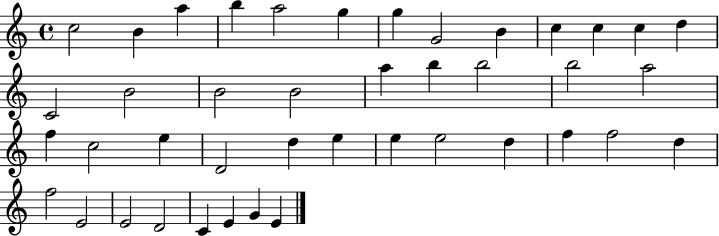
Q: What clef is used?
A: treble